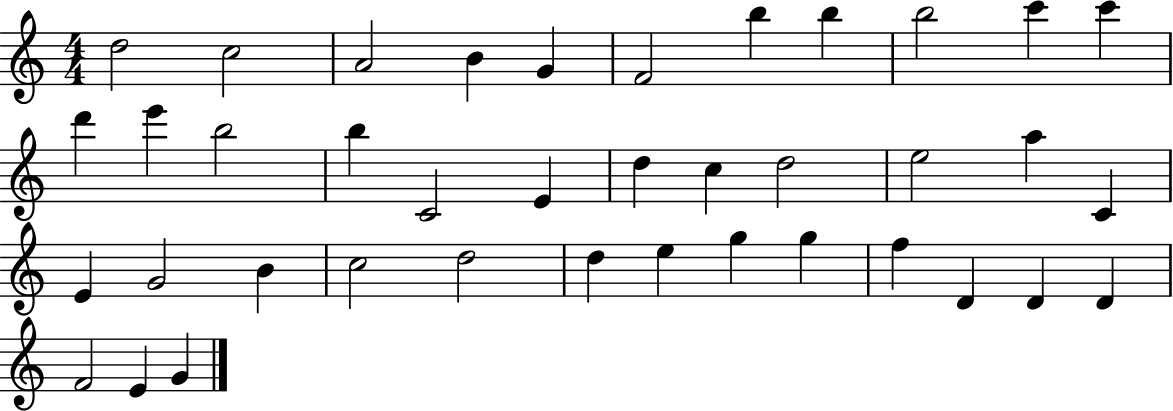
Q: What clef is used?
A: treble